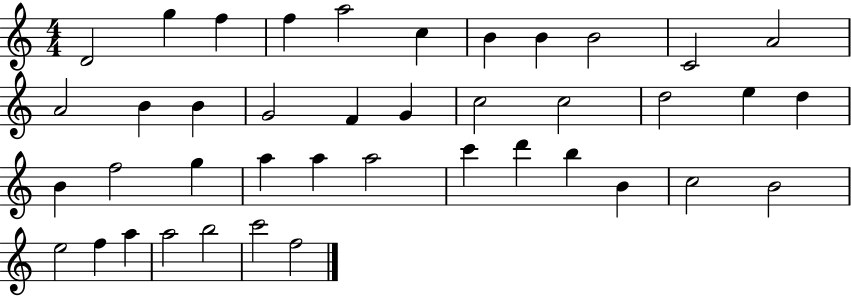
{
  \clef treble
  \numericTimeSignature
  \time 4/4
  \key c \major
  d'2 g''4 f''4 | f''4 a''2 c''4 | b'4 b'4 b'2 | c'2 a'2 | \break a'2 b'4 b'4 | g'2 f'4 g'4 | c''2 c''2 | d''2 e''4 d''4 | \break b'4 f''2 g''4 | a''4 a''4 a''2 | c'''4 d'''4 b''4 b'4 | c''2 b'2 | \break e''2 f''4 a''4 | a''2 b''2 | c'''2 f''2 | \bar "|."
}